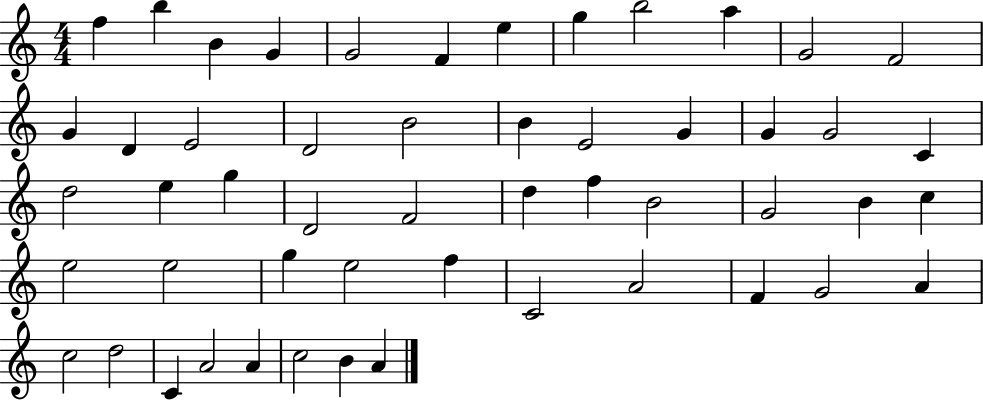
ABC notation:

X:1
T:
M:4/4
L:1/8
K:C
f2 b2 B2 G2 | G4 F2 e2 | g2 b4 a2 | G4 F4 |
G2 D2 E4 | D4 B4 | B2 E4 G2 | G2 G4 C2 |
d4 e2 g2 | D4 F4 | d2 f2 B4 | G4 B2 c2 |
e4 e4 | g2 e4 f2 | C4 A4 | F2 G4 A2 |
c4 d4 | C2 A4 A2 | c4 B2 A2 |]